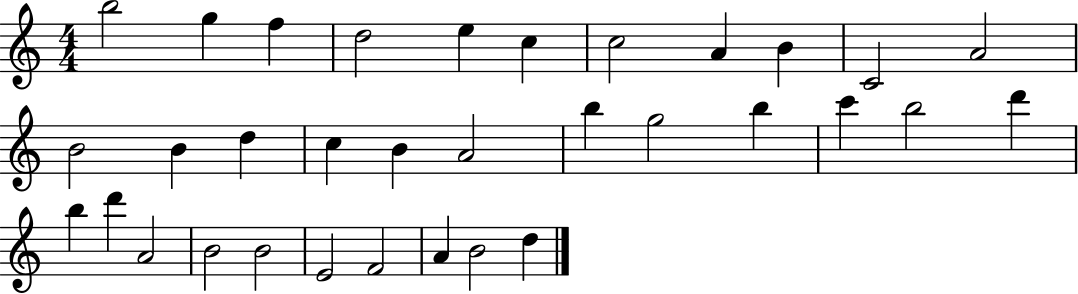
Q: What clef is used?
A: treble